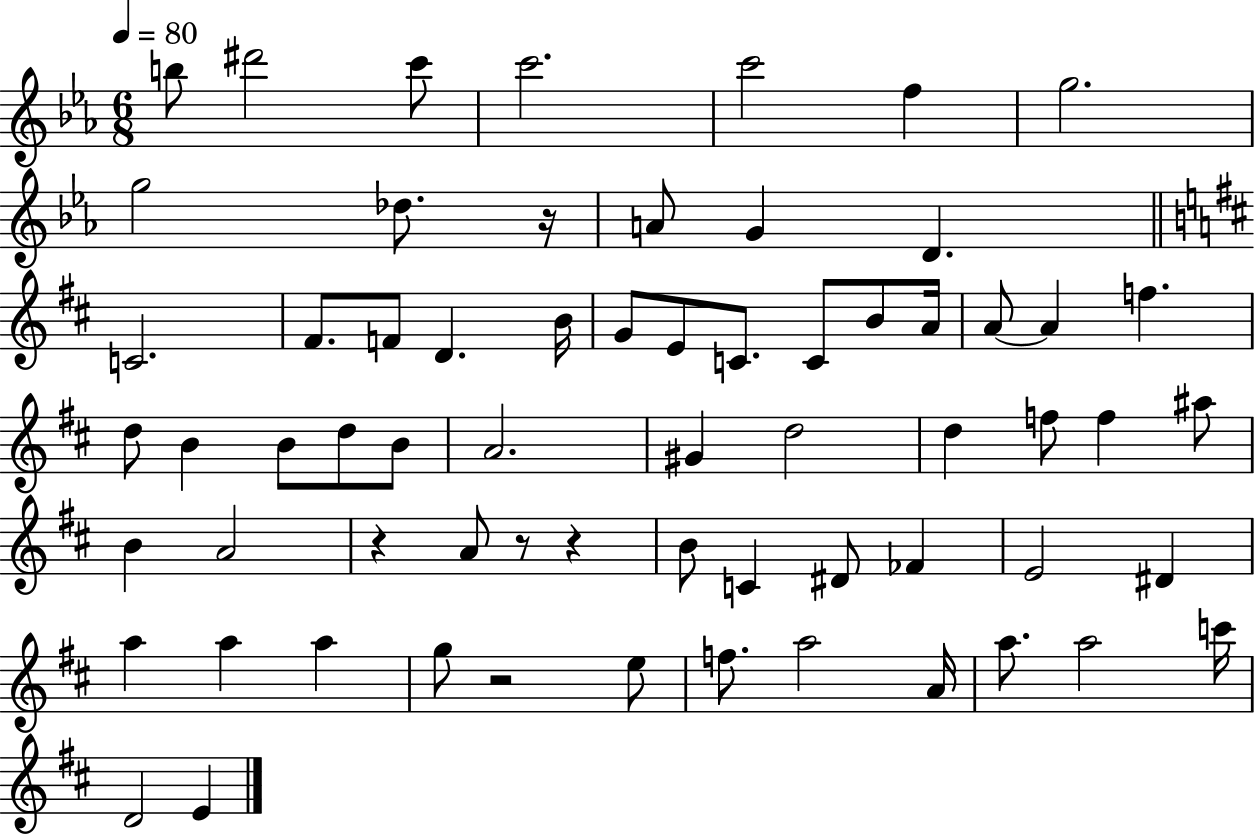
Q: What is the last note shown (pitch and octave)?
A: E4